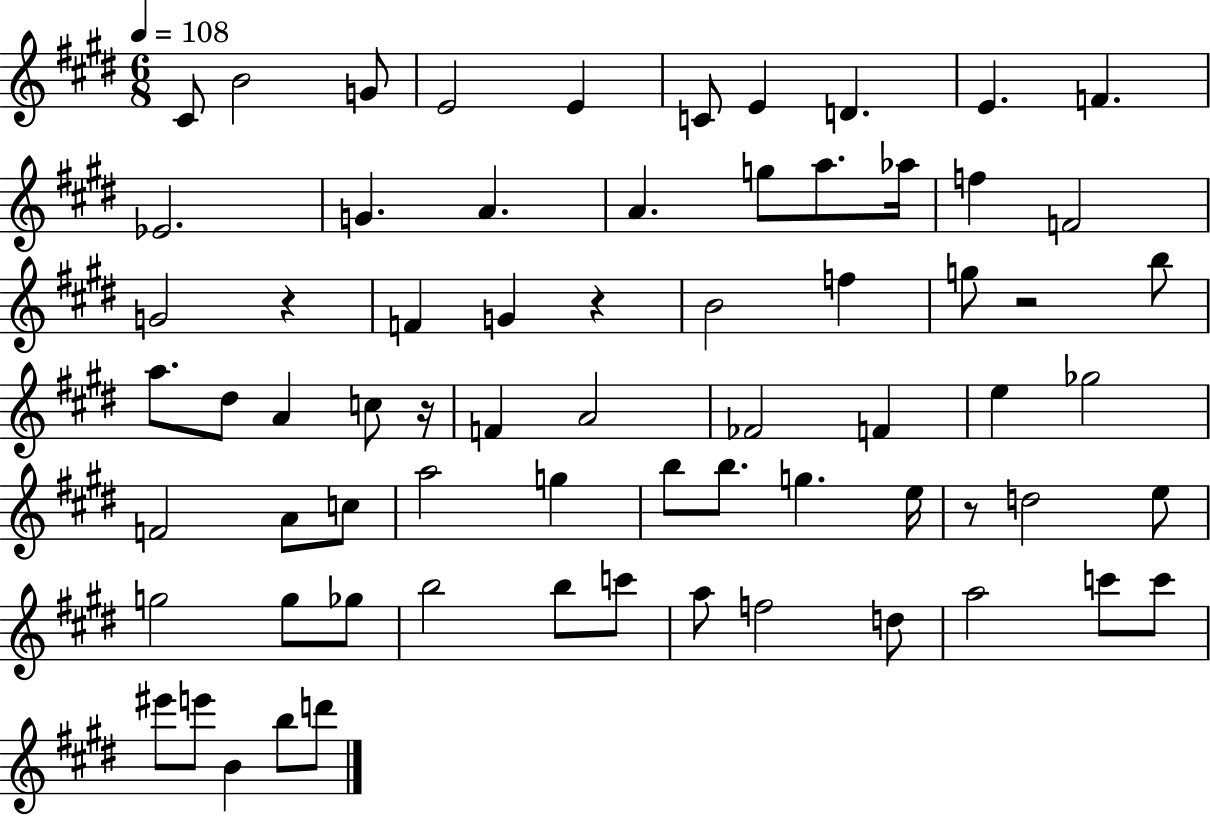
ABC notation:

X:1
T:
M:6/8
L:1/8
Q:1/4=108
K:E
C B4 =G | E4 E2 | =C E2 =D3 | E3 =F3 |
_E6 | =G3 A3 | A3 =g a3/2 _a/2 | =f2 =F4 |
=G4 z2 | =F2 =G2 z2 | B4 =f2 | =g z4 b |
a3/2 d A2 =c z/2 | =F2 A4 | _F4 =F2 | e2 _g4 |
=F4 A =c | a4 =g2 | b b3/2 =g3 e/2 | z =d4 e |
=g4 =g _g | b4 b =c' | a =f4 =d | a4 =c' =c' |
^e' =e' B2 b =d' |]